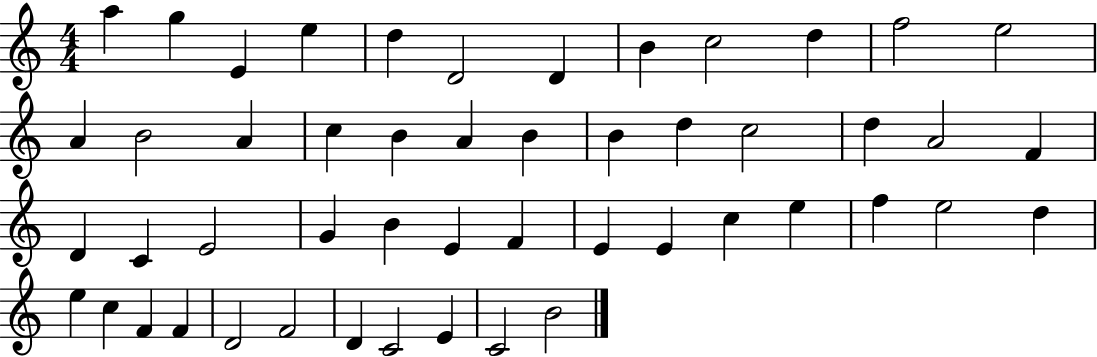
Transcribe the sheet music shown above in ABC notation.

X:1
T:
M:4/4
L:1/8
K:C
a2 g2 E2 e2 | d2 D4 D2 | B2 c4 d2 | f4 e4 |
A2 B4 A2 | c2 B2 A2 B2 | B2 d2 c4 | d2 A4 F2 |
D2 C2 E4 | G2 B2 E2 F2 | E2 E2 c2 e2 | f2 e4 d2 |
e2 c2 F2 F2 | D4 F4 | D2 C4 E2 | C4 B4 |]